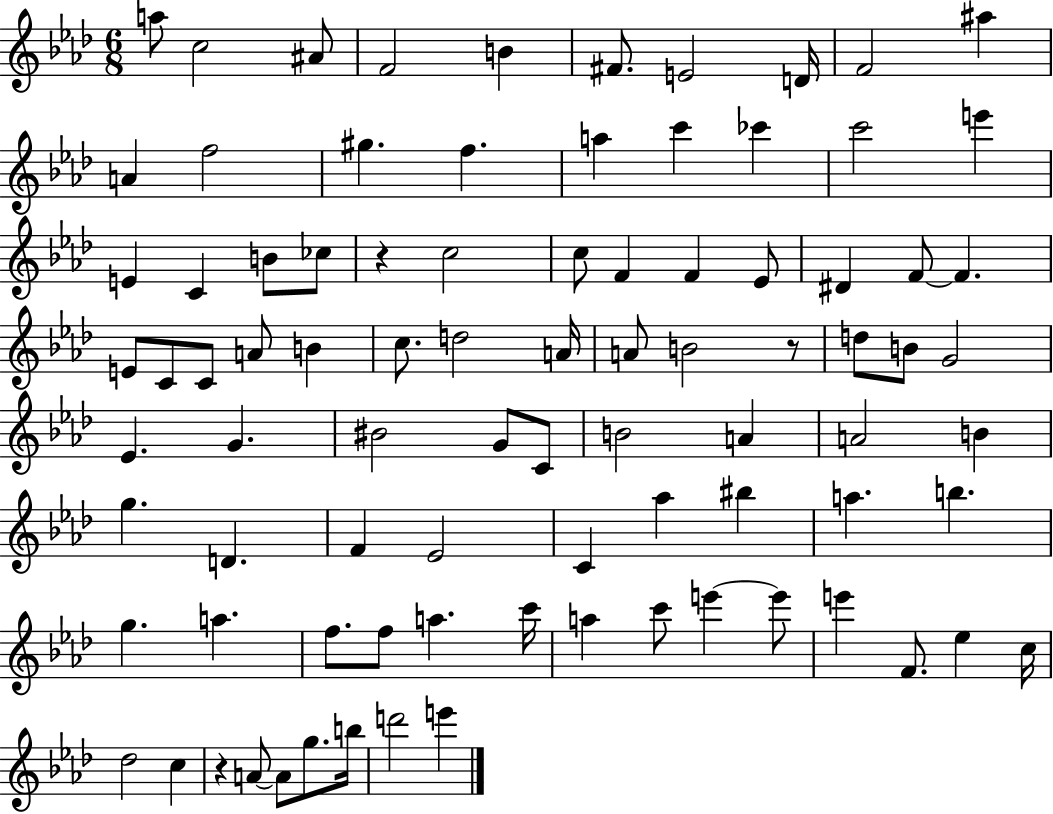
X:1
T:
M:6/8
L:1/8
K:Ab
=a c4 ^A | F4 =B2 | ^F3/2 =E4 =D/2 | F4 ^a2 |
=A2 f4 | ^g3 f3 | =a2 c'2 _c'2 | c'4 =e'2 |
=E2 C2 =B _c | z2 c4 | c F2 F2 E | ^D2 F- F3 |
=E C C =A =B2 | c3/2 =d4 =A/2 | =A =B4 z | =d =B G4 |
E3 G3 | ^B4 G C | =B4 =A2 | =A4 =B2 |
g3 =D3 | F2 E4 | C2 a2 ^b2 | =a3 =b3 |
g3 =a3 | f3/2 f =a3 c'/2 | =a2 c' =e'2- =e' | =e'2 F3/2 _e2 c/2 |
d4 c2 | z2 =A- =A g3/2 =b/2 | =d'4 =e'2 |]